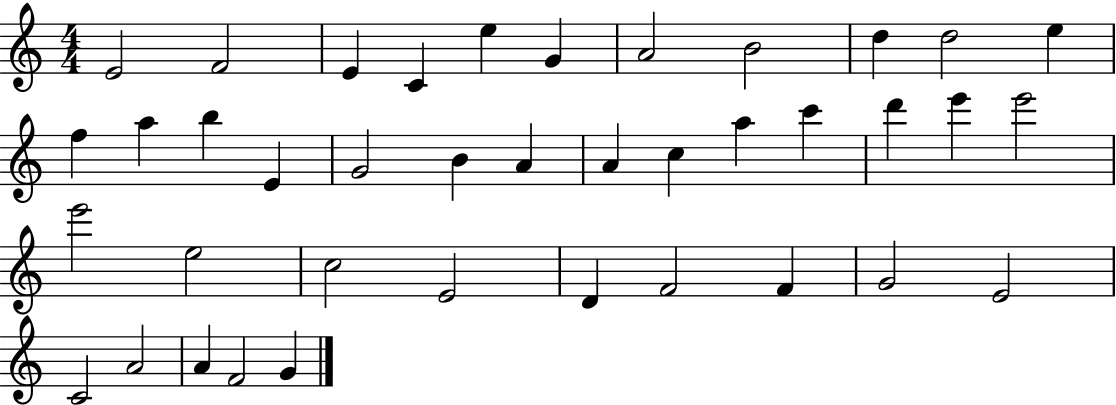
X:1
T:
M:4/4
L:1/8
K:C
E4 F4 | E2 C2 e2 G2 | A4 B4 | d2 d4 e2 |
f2 a2 b2 E2 | G4 B2 A2 | A2 c2 a2 c'2 | d'2 e'2 e'4 |
e'4 e4 | c4 E4 | D2 F4 F2 | G4 E4 |
C4 A4 | A2 F4 G2 |]